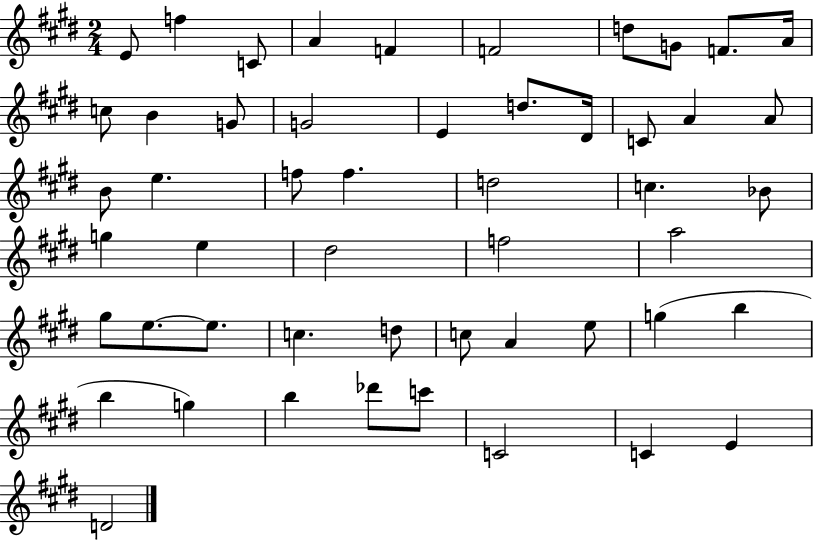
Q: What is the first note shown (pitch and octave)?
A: E4